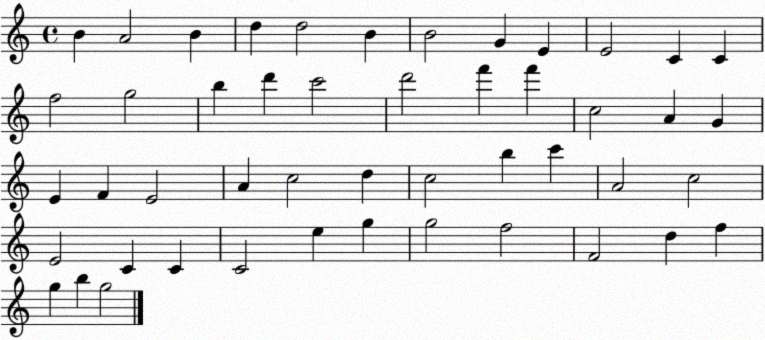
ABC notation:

X:1
T:
M:C
L:1/8
K:C
B2 A4 B2 | d2 d4 B2 | B4 G2 E2 | E4 C2 C2 |
f4 g4 | b2 d'2 c'4 | d'4 f'2 f'2 | c4 A2 G2 |
E2 F2 E4 | A2 c4 d2 | c4 b2 c'2 | A4 c4 |
E4 C2 C2 | C4 e2 g2 | g4 f4 | F4 d2 f2 |
g2 b2 g4 |]